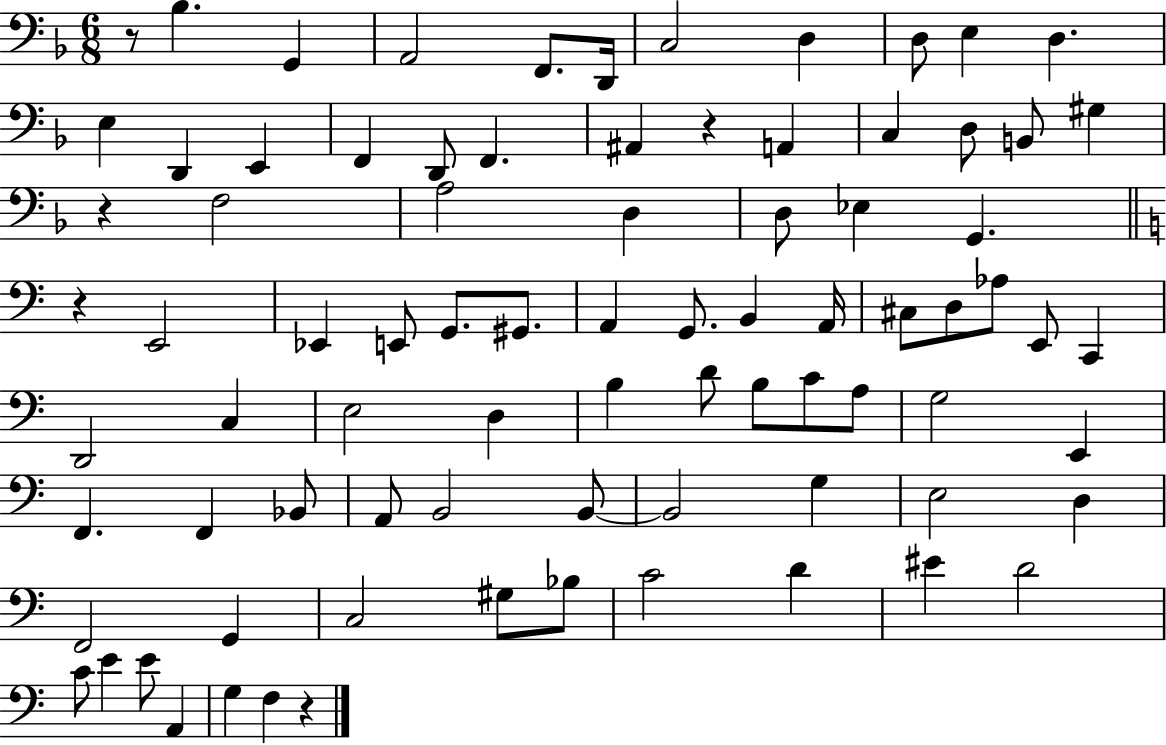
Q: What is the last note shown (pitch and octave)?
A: F3